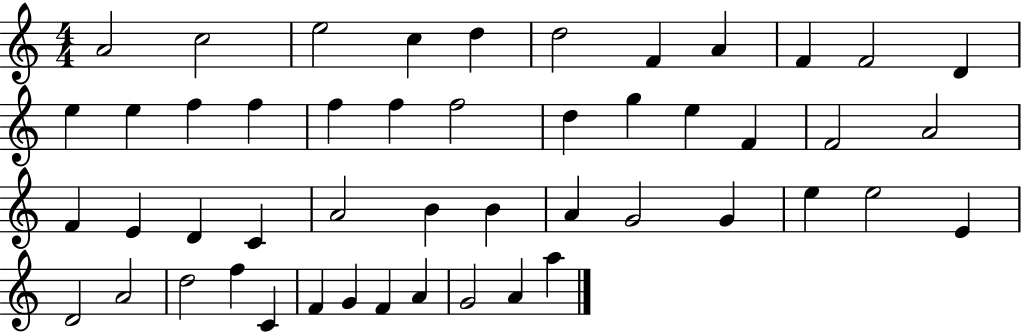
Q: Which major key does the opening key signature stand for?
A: C major